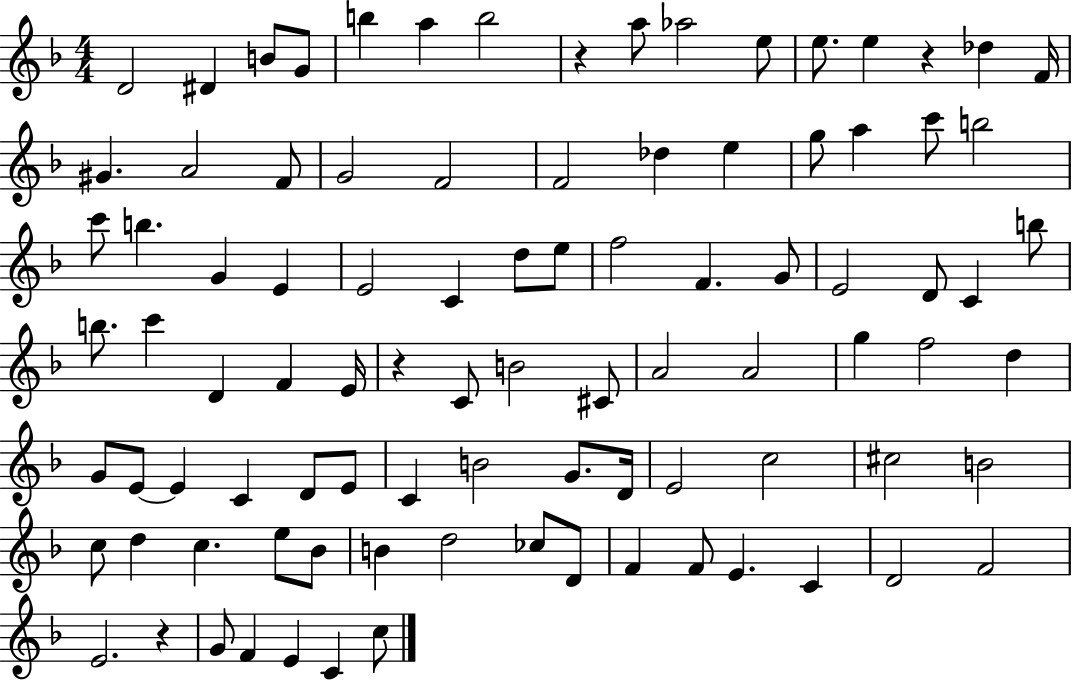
X:1
T:
M:4/4
L:1/8
K:F
D4 ^D2 =B G | =b2 a2 =b4 | z2 a _a4 e | e3/2 e2 z2 _d2 F/2 |
^G3 A4 F | G4 F4 | F4 _d2 e2 | g a2 c' =b4 |
c' =b3 G2 E2 | E4 C2 d e | f4 F3 G | E4 D C2 =b |
=b3/2 c'2 D2 F2 E/2 | z2 C =B4 ^C | A4 A4 | g2 f4 d2 |
G E- E2 C2 D E | C2 =B4 G3/2 D/2 | E4 c4 | ^c4 =B4 |
c d2 c3 e B | =B2 d4 _c D | F2 F E3 C2 | D4 F4 |
E6 z2 | G F2 E2 C2 c |]